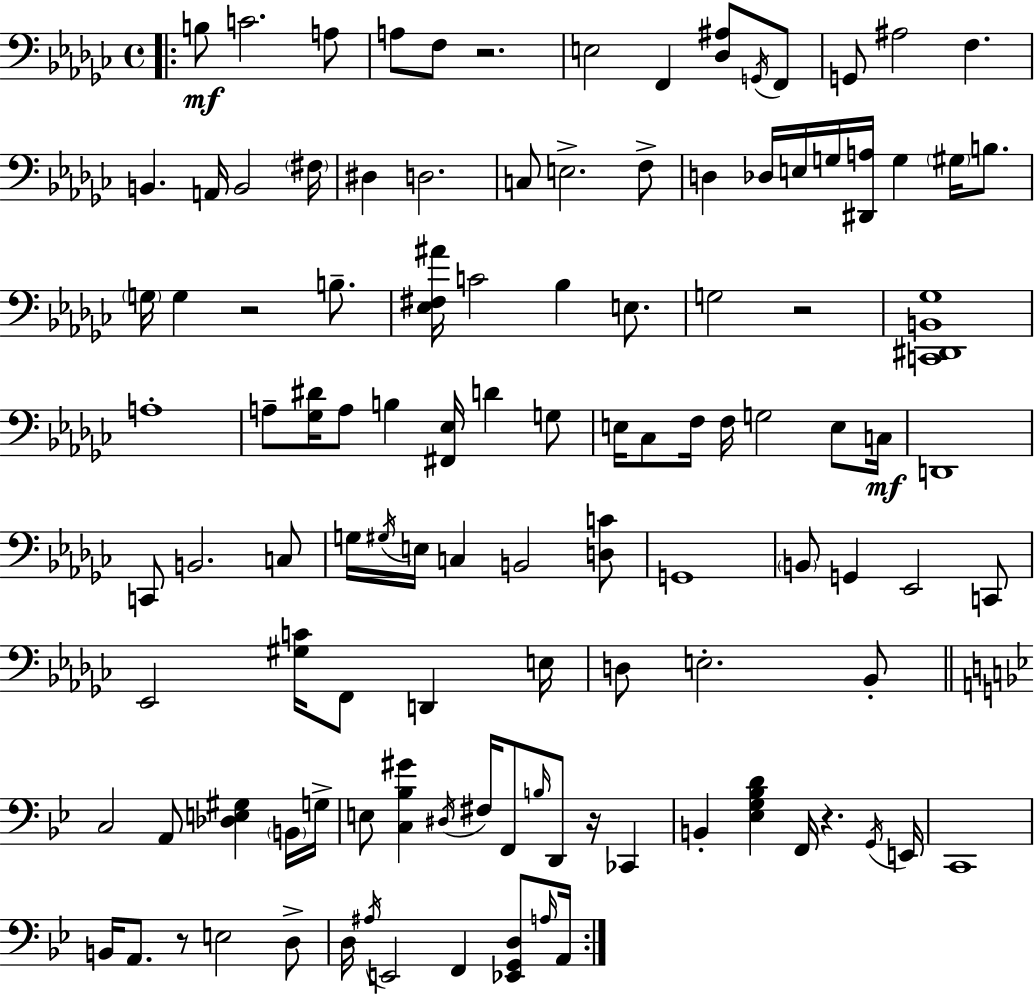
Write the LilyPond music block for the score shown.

{
  \clef bass
  \time 4/4
  \defaultTimeSignature
  \key ees \minor
  \repeat volta 2 { \bar ".|:" b8\mf c'2. a8 | a8 f8 r2. | e2 f,4 <des ais>8 \acciaccatura { g,16 } f,8 | g,8 ais2 f4. | \break b,4. a,16 b,2 \parenthesize fis16 | dis4 d2. | c8 e2.-> f8-> | d4 des16 e16 g16 <dis, a>16 g4 \parenthesize gis16 b8. | \break \parenthesize g16 g4 r2 b8.-- | <ees fis ais'>16 c'2 bes4 e8. | g2 r2 | <c, dis, b, ges>1 | \break a1-. | a8-- <ges dis'>16 a8 b4 <fis, ees>16 d'4 g8 | e16 ces8 f16 f16 g2 e8 c16\mf | d,1 | \break c,8 b,2. c8 | g16 \acciaccatura { gis16 } e16 c4 b,2 <d c'>8 | g,1 | \parenthesize b,8 g,4 ees,2 c,8 | \break ees,2 <gis c'>16 f,8 d,4 e16 | d8 e2.-. bes,8-. | \bar "||" \break \key bes \major c2 a,8 <des e gis>4 \parenthesize b,16 g16-> | e8 <c bes gis'>4 \acciaccatura { dis16 } fis16 f,8 \grace { b16 } d,8 r16 ces,4 | b,4-. <ees g bes d'>4 f,16 r4. \acciaccatura { g,16 } e,16 | c,1 | \break b,16 a,8. r8 e2 d8-> | d16 \acciaccatura { ais16 } e,2 f,4 <ees, g, d>8 \grace { a16 } a,16 | }
}